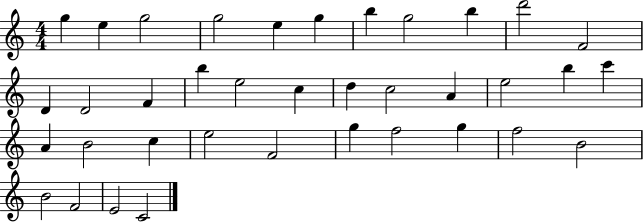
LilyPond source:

{
  \clef treble
  \numericTimeSignature
  \time 4/4
  \key c \major
  g''4 e''4 g''2 | g''2 e''4 g''4 | b''4 g''2 b''4 | d'''2 f'2 | \break d'4 d'2 f'4 | b''4 e''2 c''4 | d''4 c''2 a'4 | e''2 b''4 c'''4 | \break a'4 b'2 c''4 | e''2 f'2 | g''4 f''2 g''4 | f''2 b'2 | \break b'2 f'2 | e'2 c'2 | \bar "|."
}